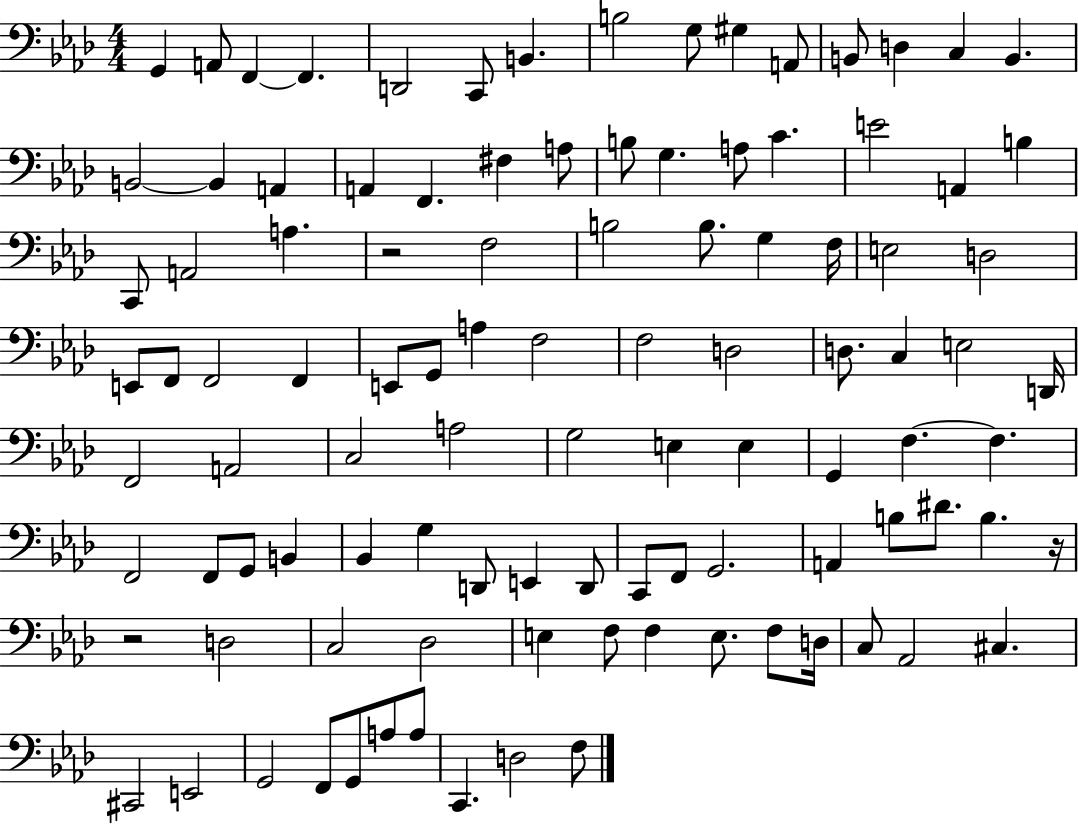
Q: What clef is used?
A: bass